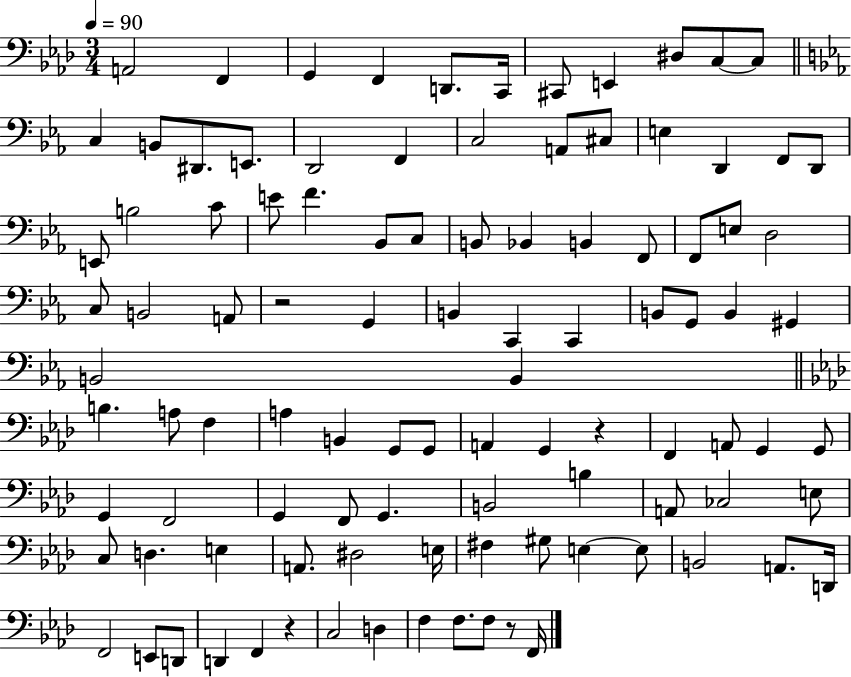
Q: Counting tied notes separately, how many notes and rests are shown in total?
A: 102